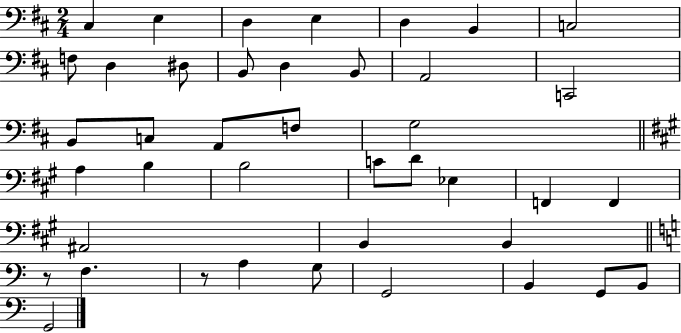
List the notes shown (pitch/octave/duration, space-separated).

C#3/q E3/q D3/q E3/q D3/q B2/q C3/h F3/e D3/q D#3/e B2/e D3/q B2/e A2/h C2/h B2/e C3/e A2/e F3/e G3/h A3/q B3/q B3/h C4/e D4/e Eb3/q F2/q F2/q A#2/h B2/q B2/q R/e F3/q. R/e A3/q G3/e G2/h B2/q G2/e B2/e G2/h